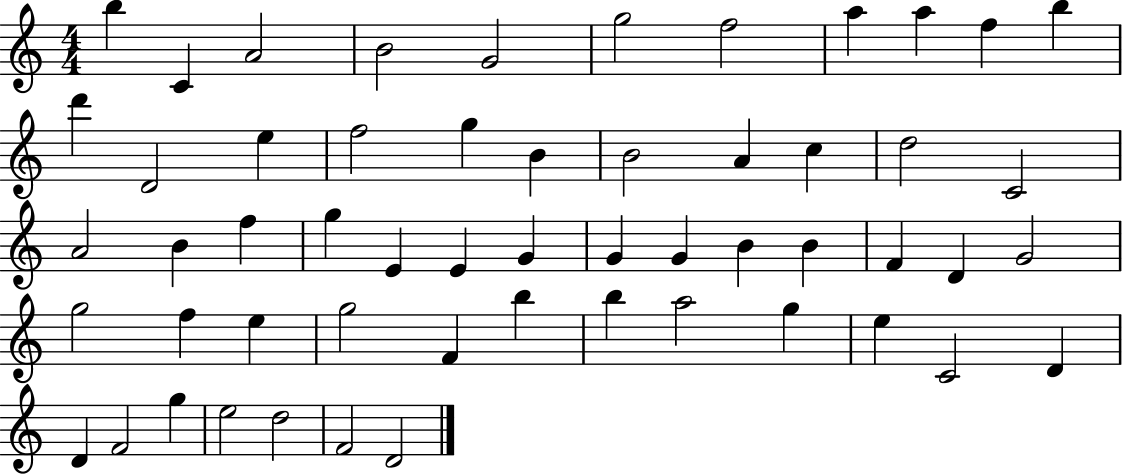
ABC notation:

X:1
T:
M:4/4
L:1/8
K:C
b2 C2 A4 | B4 G4 | g4 f4 | a2 a2 f2 b2 |
d'2 D4 e2 | f4 g2 B2 | B4 A2 c2 | d4 C4 |
A4 B2 f2 | g2 E2 E2 G2 | G2 G2 B2 B2 | F2 D2 G4 |
g4 f2 e2 | g4 F2 b2 | b2 a4 g2 | e2 C4 D2 |
D2 F4 g2 | e4 d4 | F4 D4 |]